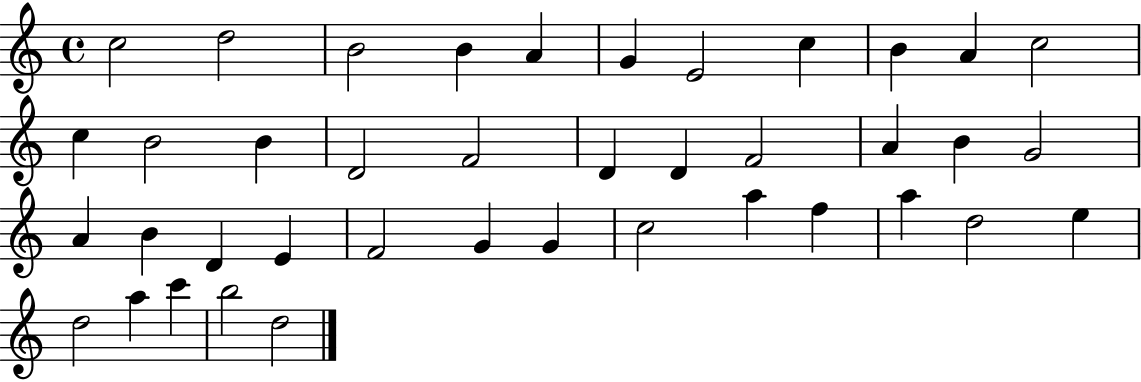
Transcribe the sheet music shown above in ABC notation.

X:1
T:
M:C
L:1/8
K:C
c4 d4 | B4 B2 A2 | G2 E4 c2 | B2 A2 c4 |
c2 B4 B2 | D4 F4 | D2 D2 F4 | A2 B2 G4 |
A2 B2 D2 E2 | F4 G2 G2 | c4 a2 f2 | a2 d4 e2 |
d4 a2 c'2 | b4 d4 |]